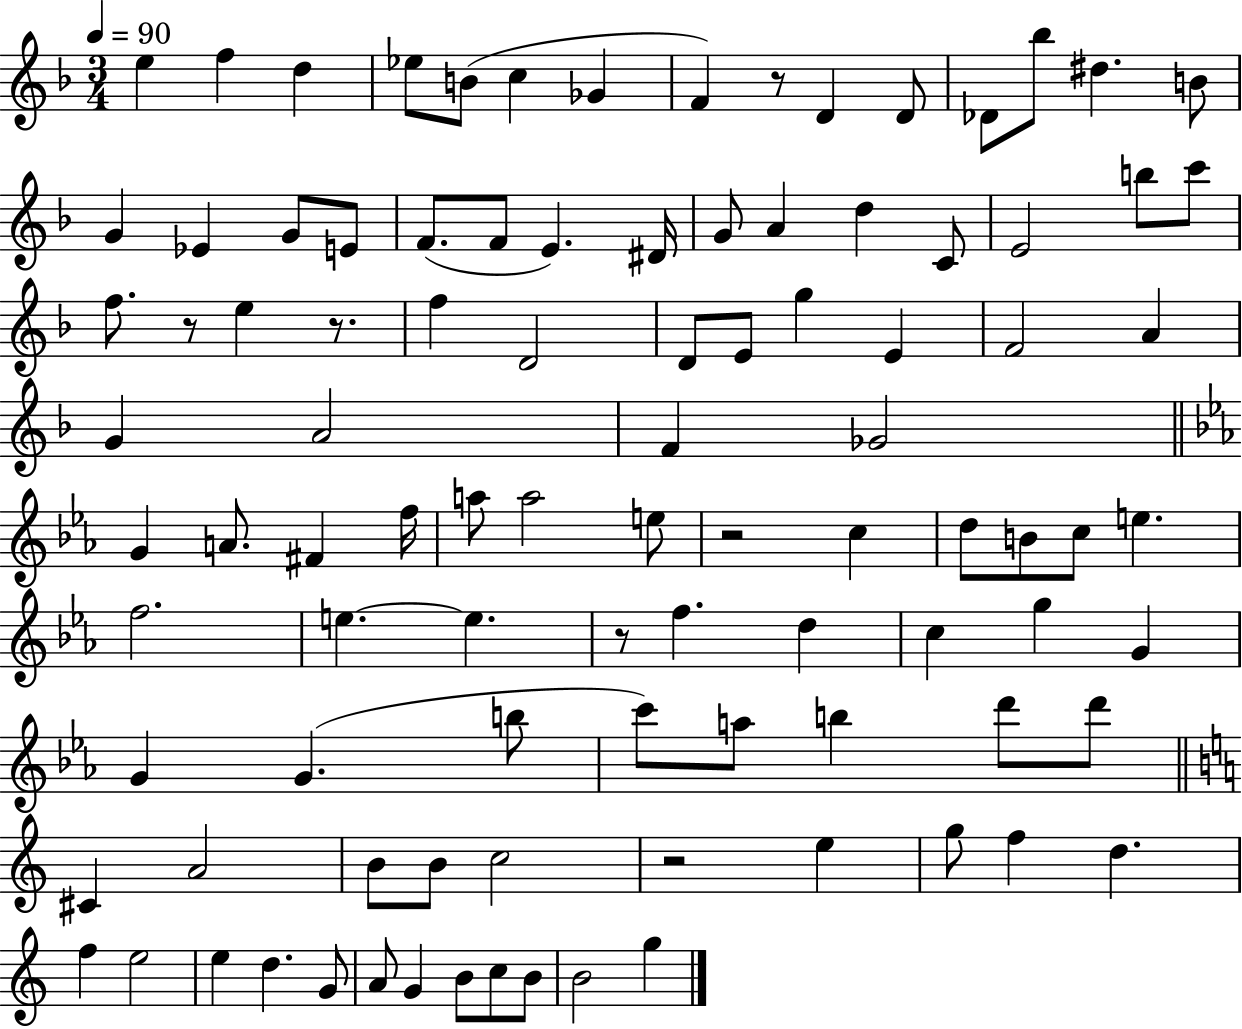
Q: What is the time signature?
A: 3/4